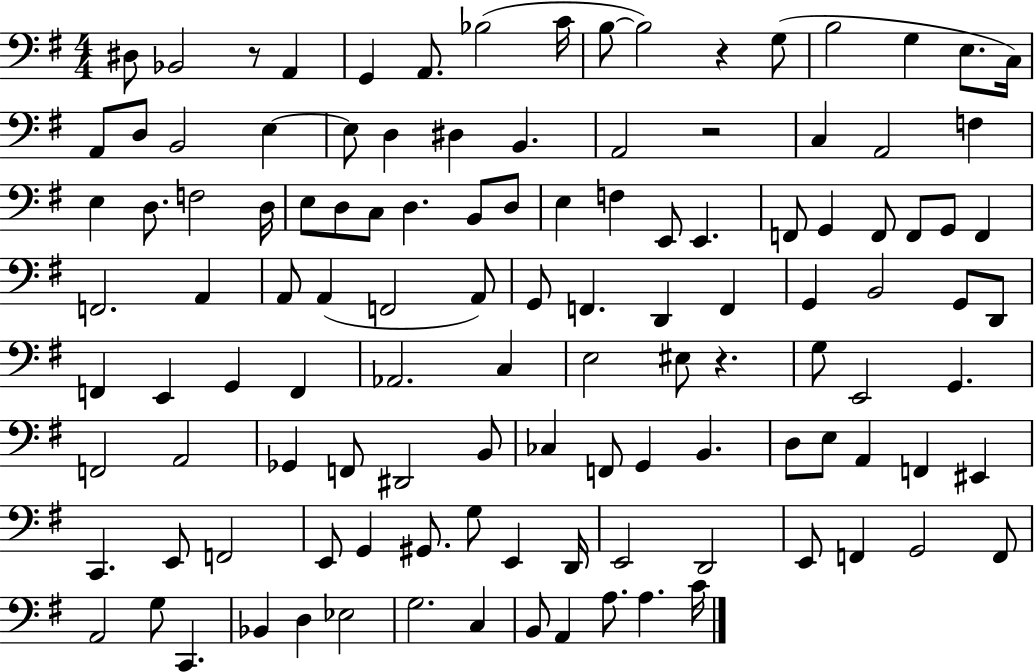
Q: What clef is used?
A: bass